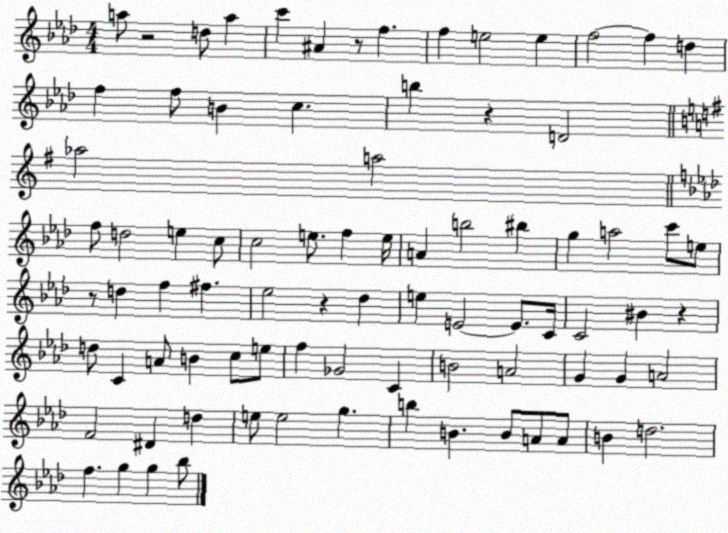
X:1
T:
M:4/4
L:1/8
K:Ab
=a z4 =d =a2 | c'2 ^A2 z f3 | f2 =e4 =e2 | f4- f2 =d2 |
f2 f =B2 c3 | =b2 z2 =D4 ||
K:G
_a4 =a4 ||
K:Fm
f =d4 =e2 c | c4 =e3/2 f2 =e/2 | =A2 =b4 ^b2 | g2 =a4 c' =e |
z =d2 f2 ^f3 | e4 z2 d2 | =e2 =E4- =E3/2 C/2 | C4 ^B2 z2 |
=d C2 =A =B2 c =e | f2 _G4 C2 | =B4 =A4 | G2 G2 =A4 |
F4 ^D2 =d2 | =e =e4 g3 | =b2 =B3 =B =A =A | =B2 =d6 |
f3 g2 g2 b |]